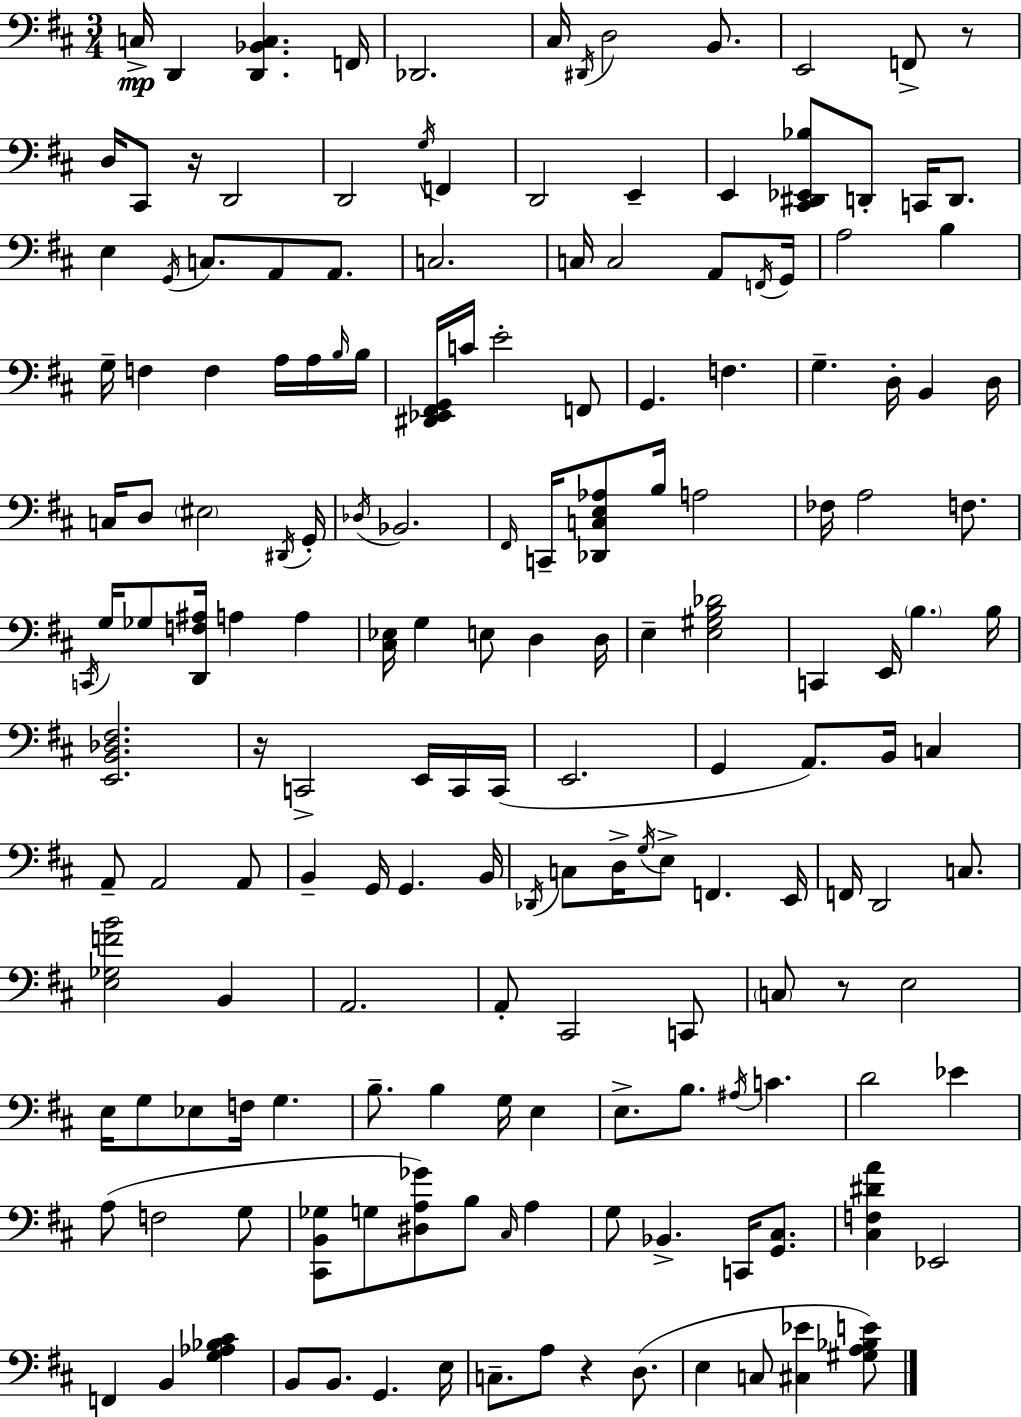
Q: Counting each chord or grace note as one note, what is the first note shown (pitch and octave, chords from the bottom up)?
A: C3